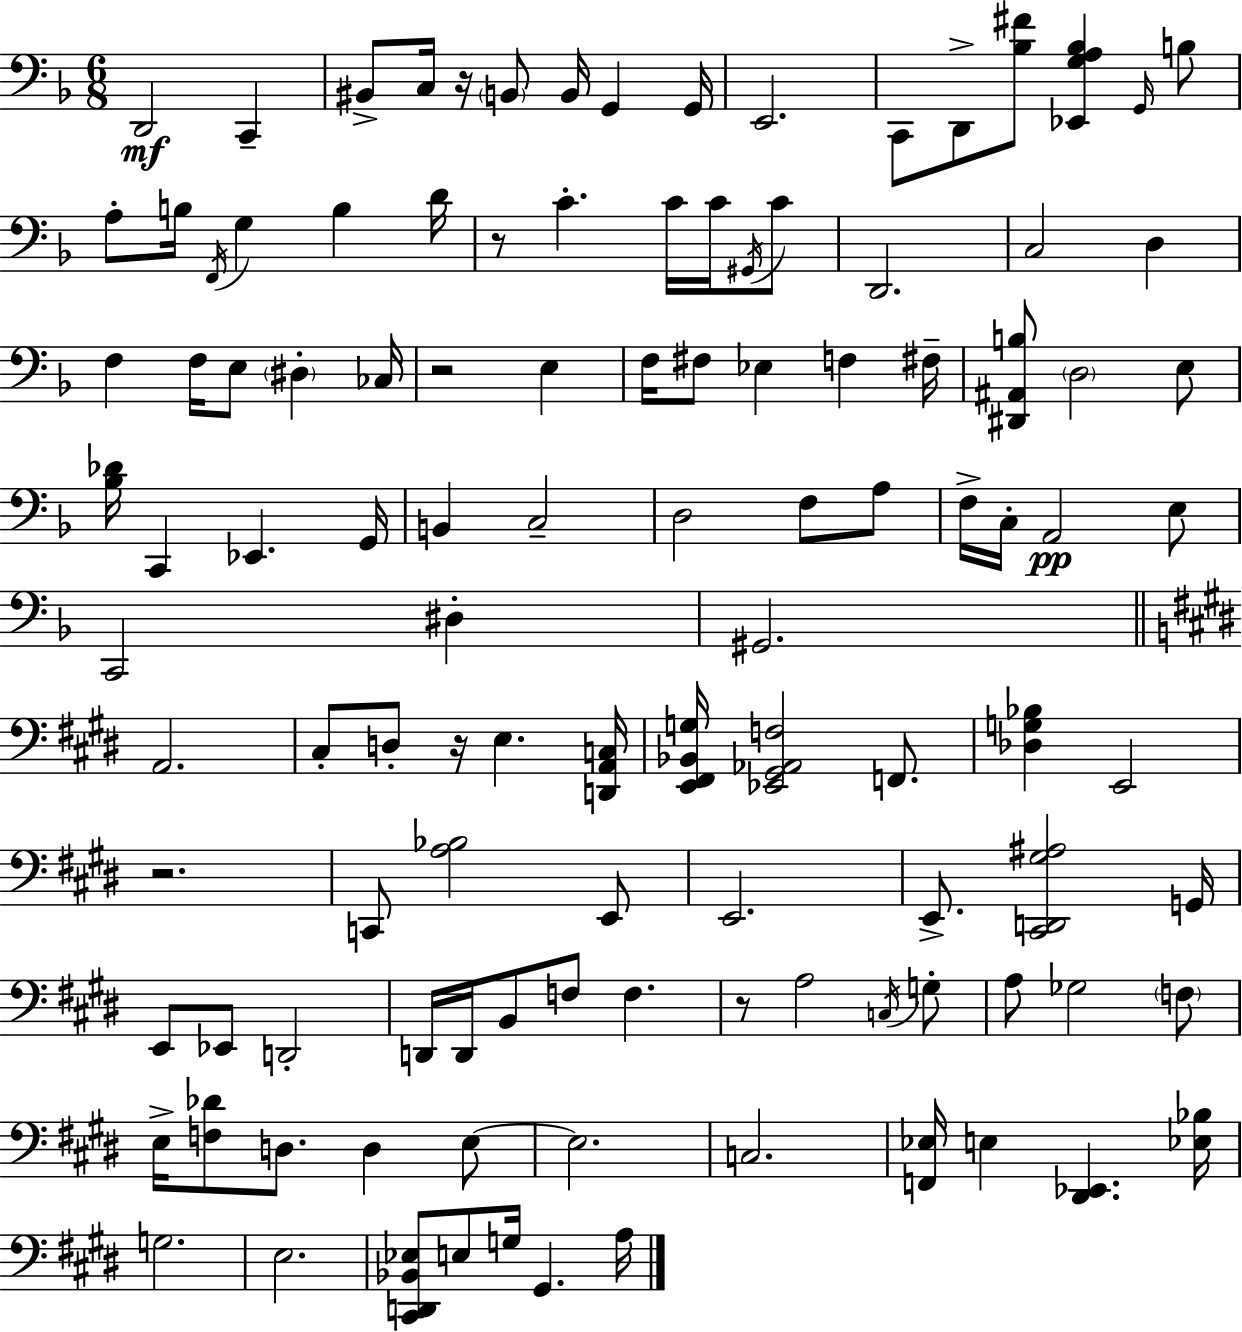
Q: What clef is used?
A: bass